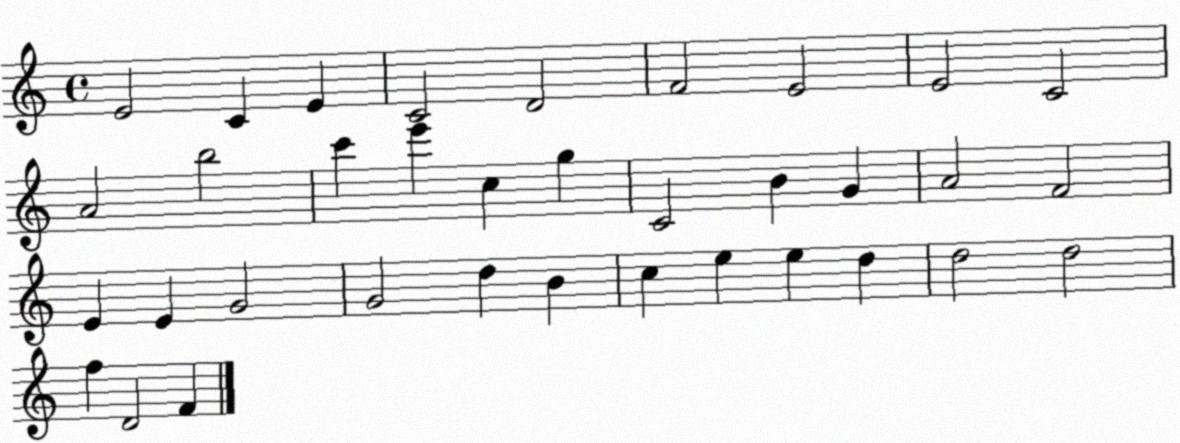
X:1
T:
M:C
L:1/8
K:C
E4 C2 E2 | C4 D4 | F4 E4 | E4 C4 |
A4 b4 | c'2 e'2 c2 g2 | C4 B2 G2 | A4 F4 |
E2 E2 G4 | G4 d2 B2 | c2 e2 e2 d2 | d4 d4 |
f2 D4 F2 |]